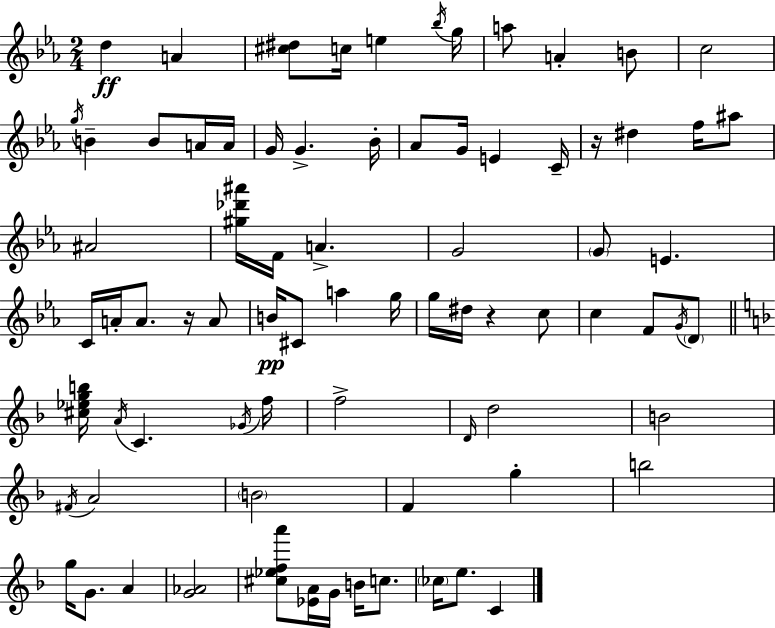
{
  \clef treble
  \numericTimeSignature
  \time 2/4
  \key c \minor
  d''4\ff a'4 | <cis'' dis''>8 c''16 e''4 \acciaccatura { bes''16 } g''16 | a''8 a'4-. b'8 | c''2 | \break \acciaccatura { g''16 } b'4-- b'8 a'16 a'16 | g'16 g'4.-> bes'16-. | aes'8 g'16 e'4 c'16-- | r16 dis''4 f''16 ais''8 | \break ais'2 | <gis'' des''' ais'''>16 f'16 a'4.-> | g'2 | \parenthesize g'8 e'4. | \break c'16 a'16-. a'8. r16 a'8 | b'16\pp cis'8 a''4 g''16 | g''16 dis''16 r4 c''8 | c''4 f'8 \acciaccatura { g'16 } \parenthesize d'8 | \break \bar "||" \break \key f \major <cis'' ees'' g'' b''>16 \acciaccatura { a'16 } c'4. \acciaccatura { ges'16 } f''16 | f''2-> | \grace { d'16 } d''2 | b'2 | \break \acciaccatura { fis'16 } a'2 | \parenthesize b'2 | f'4 g''4-. | b''2 | \break g''16 g'8. a'4 | <g' aes'>2 | <cis'' ees'' f'' a'''>8 <ees' a'>16 g'16 b'16 c''8. | \parenthesize ces''16 e''8. c'4 | \break \bar "|."
}